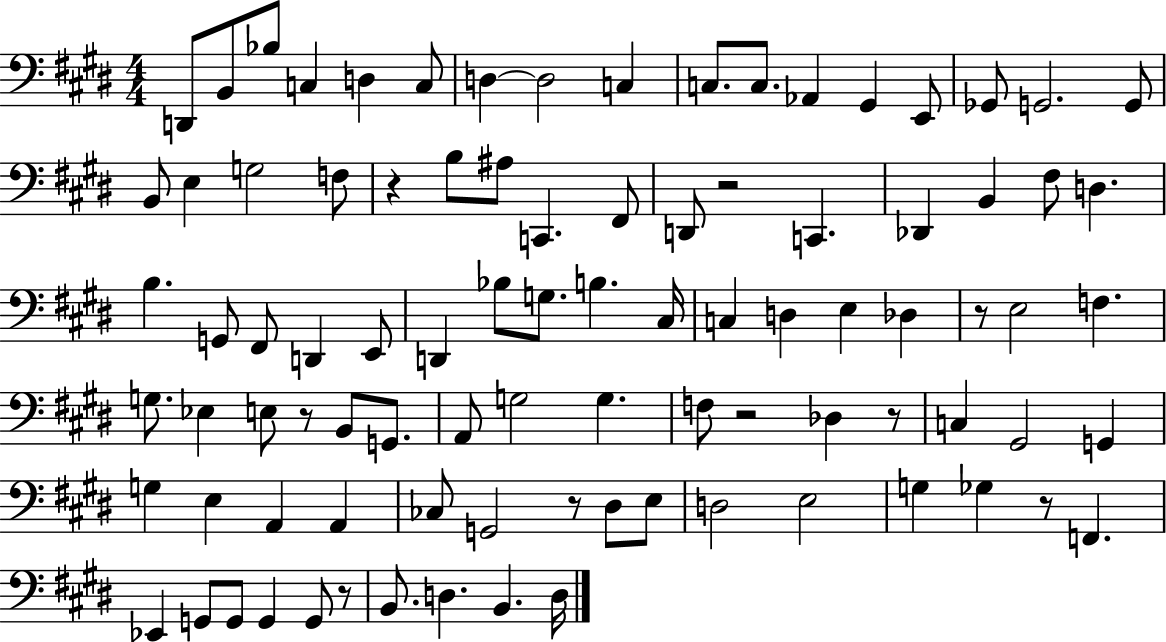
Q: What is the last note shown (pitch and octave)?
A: D3